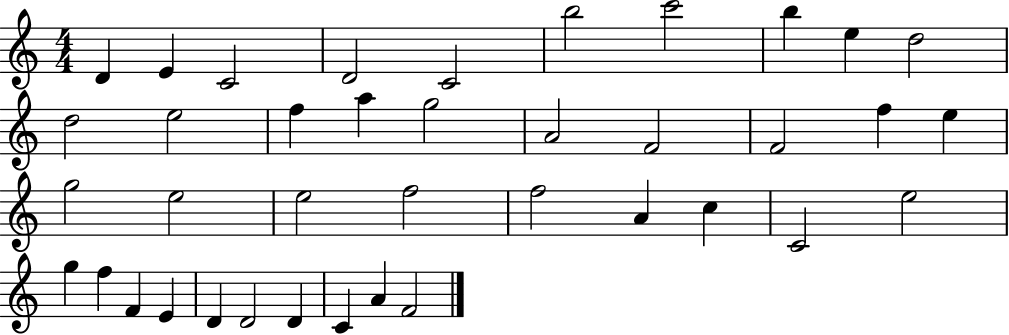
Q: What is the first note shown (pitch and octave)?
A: D4